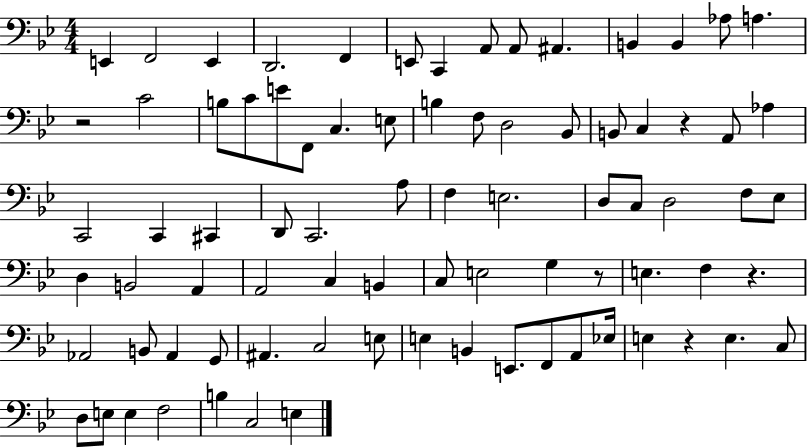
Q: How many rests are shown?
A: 5